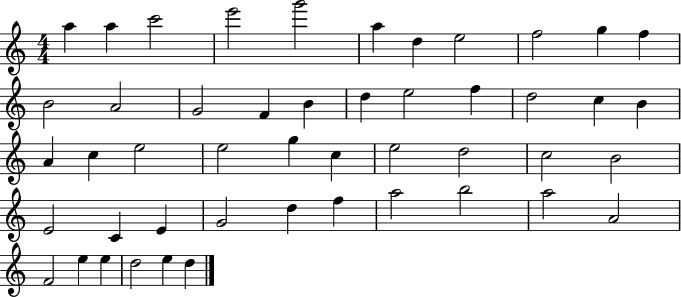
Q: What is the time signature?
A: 4/4